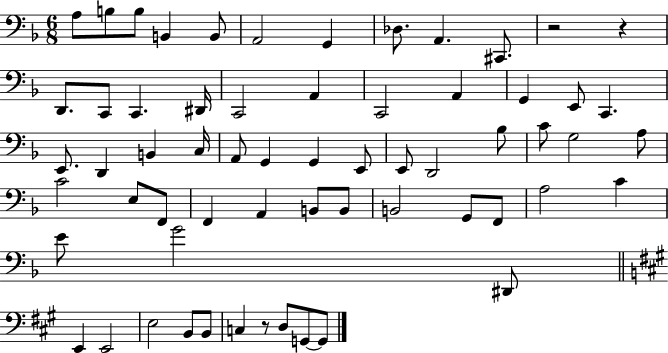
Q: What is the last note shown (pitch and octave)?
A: G2